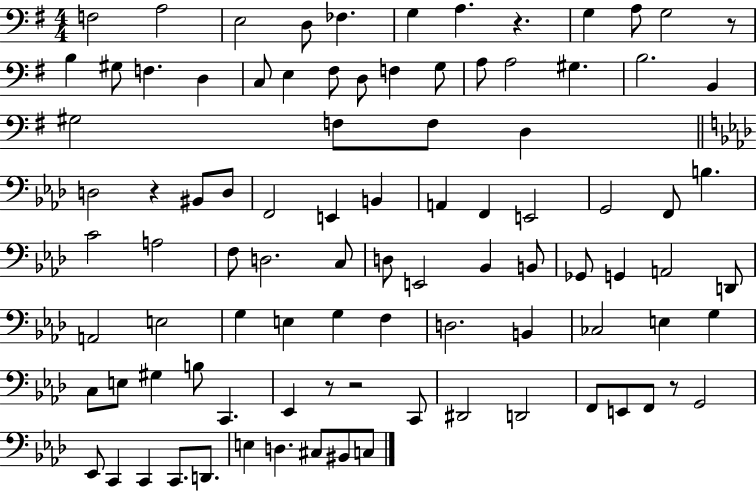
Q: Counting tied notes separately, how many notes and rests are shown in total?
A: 94